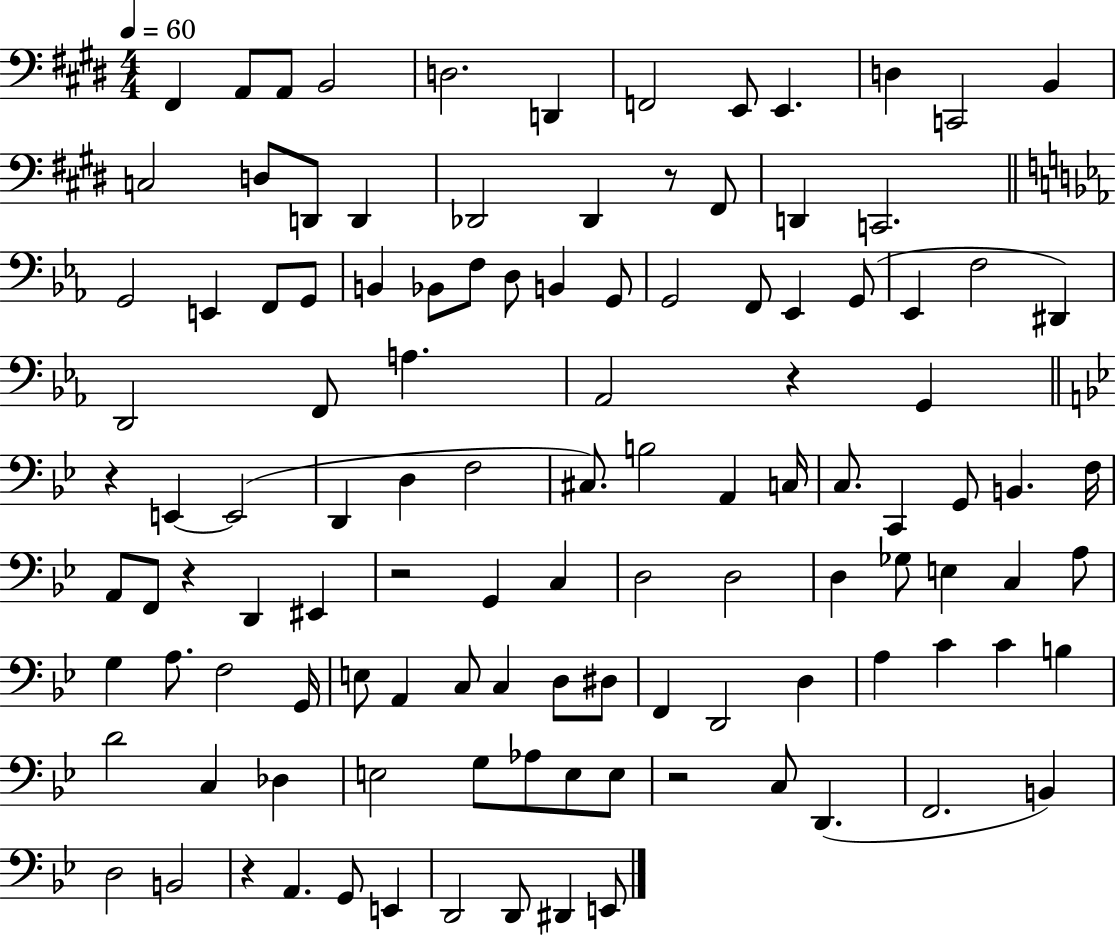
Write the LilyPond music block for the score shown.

{
  \clef bass
  \numericTimeSignature
  \time 4/4
  \key e \major
  \tempo 4 = 60
  fis,4 a,8 a,8 b,2 | d2. d,4 | f,2 e,8 e,4. | d4 c,2 b,4 | \break c2 d8 d,8 d,4 | des,2 des,4 r8 fis,8 | d,4 c,2. | \bar "||" \break \key c \minor g,2 e,4 f,8 g,8 | b,4 bes,8 f8 d8 b,4 g,8 | g,2 f,8 ees,4 g,8( | ees,4 f2 dis,4) | \break d,2 f,8 a4. | aes,2 r4 g,4 | \bar "||" \break \key g \minor r4 e,4~ e,2( | d,4 d4 f2 | cis8.) b2 a,4 c16 | c8. c,4 g,8 b,4. f16 | \break a,8 f,8 r4 d,4 eis,4 | r2 g,4 c4 | d2 d2 | d4 ges8 e4 c4 a8 | \break g4 a8. f2 g,16 | e8 a,4 c8 c4 d8 dis8 | f,4 d,2 d4 | a4 c'4 c'4 b4 | \break d'2 c4 des4 | e2 g8 aes8 e8 e8 | r2 c8 d,4.( | f,2. b,4) | \break d2 b,2 | r4 a,4. g,8 e,4 | d,2 d,8 dis,4 e,8 | \bar "|."
}